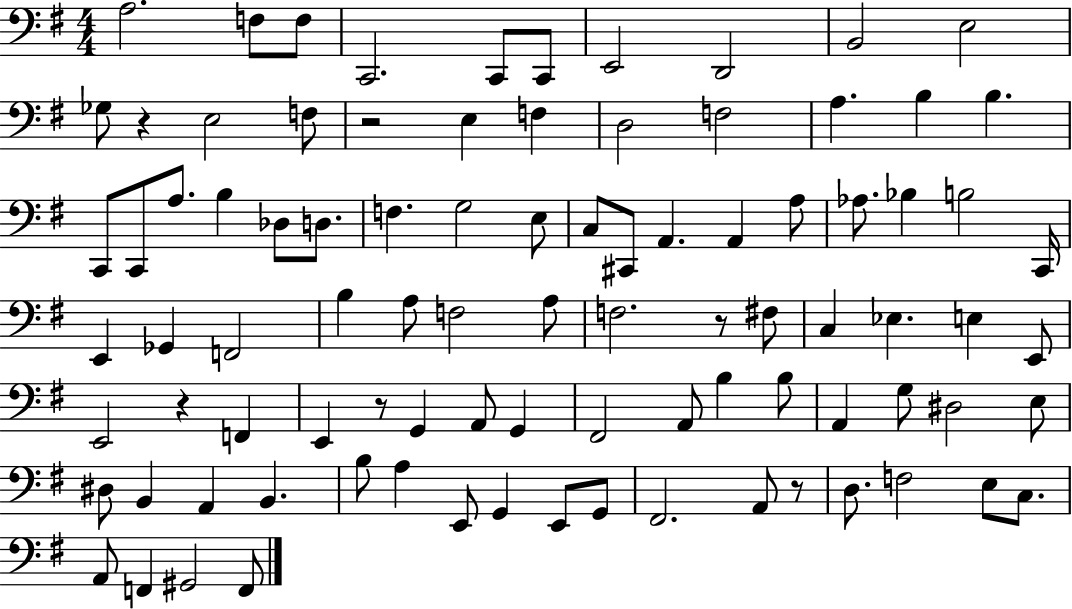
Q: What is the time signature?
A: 4/4